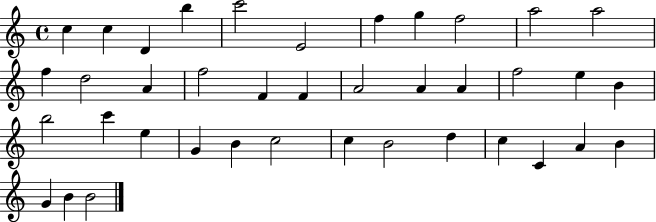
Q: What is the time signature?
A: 4/4